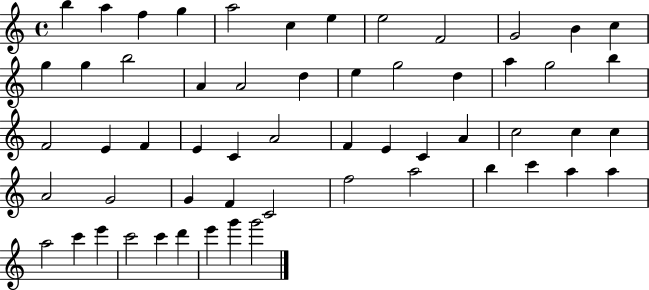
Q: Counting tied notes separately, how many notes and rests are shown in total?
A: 57